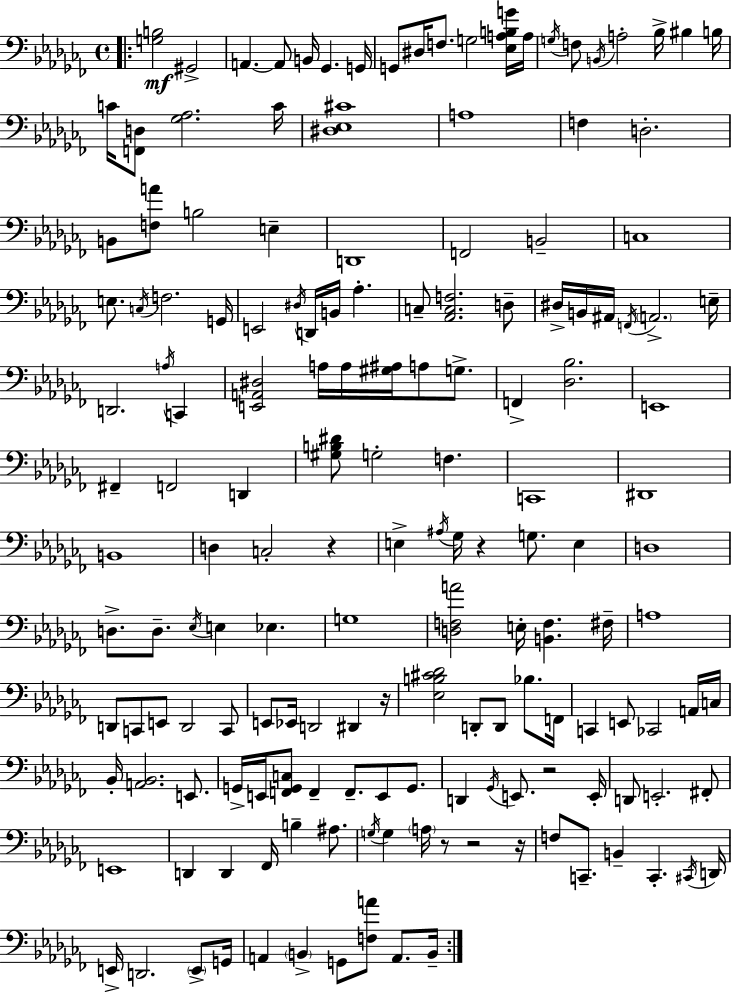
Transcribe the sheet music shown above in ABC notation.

X:1
T:
M:C
L:1/8
K:Abm clef=bass
|: !mf![=G,=B,]4 !accent!^G,,4 | =A,,3- =A,, =B,,/2 G,,3 =G,,/2 | =G,, ^D,/2 =F,3/2 =G,4 [E,=A,=B,=G]/2 =A,/2 | {/=G,/2} =F, {/=B,,/2} .=A,4 !accent!_B,/2 ^B,2 =B,/2 |
=C/2 [=F,,=D,] [G,A,]6 =C/2 | [^D,E,^C]8 | =A,8 | =F,2 .=D,6 |
=B,, [=F,=A] =B,4 !tenuto!=E,2 | =D,,8 | =F,,4 !tenuto!=B,,4 | =C,8 |
=E,3/2 {/=C,/2} =F,6 =G,,/2 | =E,,4 {/^D,/2} =D,,/2 =B,,/2 .A,3 | !tenuto!=C, [A,,=C,=F,]6 !tenuto!=D, | !accent!^D,/2 =B,,/2 ^A,,/2 {/=F,,/2} !accent!=A,,6 !tenuto!=E,/2 |
=D,,6 {/=A,/2} =C,,2 | [=E,,=A,,^D,]4 =A,/2 =A,/2 [^G,^A,]/2 =A, !accent!=G,3/2 | !accent!=F,,2 [D,B,]6 | =E,,8 |
!tenuto!^F,,2 =F,,4 =D,,2 | [^G,=B,^D] .=G,4 =F,3 | =C,,8 | ^D,,8 |
=B,,8 | =D,2 .=C,4 z2 | !accent!=E,2 {/^A,/2} G,/2 z2 =G,3/2 =E,2 | =D,8 |
!accent!=D,3/2 !tenuto!=D,3/2 {/E,/2} =E,2 _E,3 | =G,8 | [=D,=F,=A]4 .=E,/2 [=B,,=F,]3 !tenuto!^F,/2 | =A,8 |
=D,, =C,, =E,, =D,,4 =C,, | =E,, _E,,/2 =D,,4 ^D,,2 z/2 | [E,=B,^CD]4 .=D,, =D,, _B,3/2 =F,,/2 | =C,,2 =E,, _C,,4 =A,,/2 =C,/2 |
.B,,/2 [=A,,B,,]6 =E,,3/2 | !accent!=G,,/2 =E,,/2 [=F,,=G,,=C,] !tenuto!=F,,2 !tenuto!=F,,3/2 =E,, =G,,3/2 | =D,,2 {/G,,/2} =E,,3/2 z4 .=E,,/2 | =D,, .=E,,6 .^F,, |
=E,,8 | =D,,2 =D,,2 F,,/2 !tenuto!=B,2 ^A,3/2 | {/=G,/2} =G,2 =A,/2 z z4 z/2 | =F, !tenuto!=C,,3/2 !tenuto!=B,,2 .=C,,3 {/^C,,/2} =D,,/2 |
!accent!=E,,/2 =D,,6 !accent!=E,, =G,,/2 | =A,,2 !accent!=B,,2 =G,, [=F,=A] =A,,3/2 !tenuto!=B,,/2 :|